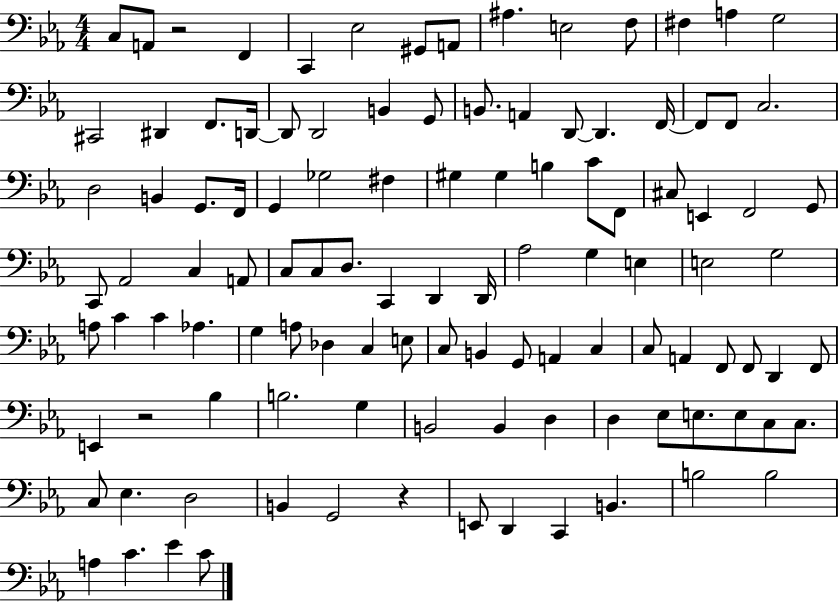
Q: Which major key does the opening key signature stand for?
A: Eb major